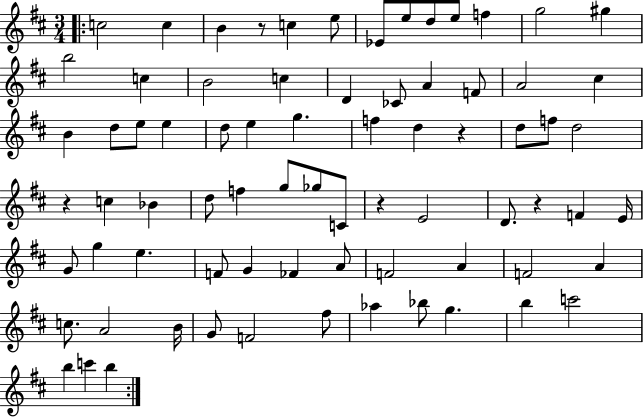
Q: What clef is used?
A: treble